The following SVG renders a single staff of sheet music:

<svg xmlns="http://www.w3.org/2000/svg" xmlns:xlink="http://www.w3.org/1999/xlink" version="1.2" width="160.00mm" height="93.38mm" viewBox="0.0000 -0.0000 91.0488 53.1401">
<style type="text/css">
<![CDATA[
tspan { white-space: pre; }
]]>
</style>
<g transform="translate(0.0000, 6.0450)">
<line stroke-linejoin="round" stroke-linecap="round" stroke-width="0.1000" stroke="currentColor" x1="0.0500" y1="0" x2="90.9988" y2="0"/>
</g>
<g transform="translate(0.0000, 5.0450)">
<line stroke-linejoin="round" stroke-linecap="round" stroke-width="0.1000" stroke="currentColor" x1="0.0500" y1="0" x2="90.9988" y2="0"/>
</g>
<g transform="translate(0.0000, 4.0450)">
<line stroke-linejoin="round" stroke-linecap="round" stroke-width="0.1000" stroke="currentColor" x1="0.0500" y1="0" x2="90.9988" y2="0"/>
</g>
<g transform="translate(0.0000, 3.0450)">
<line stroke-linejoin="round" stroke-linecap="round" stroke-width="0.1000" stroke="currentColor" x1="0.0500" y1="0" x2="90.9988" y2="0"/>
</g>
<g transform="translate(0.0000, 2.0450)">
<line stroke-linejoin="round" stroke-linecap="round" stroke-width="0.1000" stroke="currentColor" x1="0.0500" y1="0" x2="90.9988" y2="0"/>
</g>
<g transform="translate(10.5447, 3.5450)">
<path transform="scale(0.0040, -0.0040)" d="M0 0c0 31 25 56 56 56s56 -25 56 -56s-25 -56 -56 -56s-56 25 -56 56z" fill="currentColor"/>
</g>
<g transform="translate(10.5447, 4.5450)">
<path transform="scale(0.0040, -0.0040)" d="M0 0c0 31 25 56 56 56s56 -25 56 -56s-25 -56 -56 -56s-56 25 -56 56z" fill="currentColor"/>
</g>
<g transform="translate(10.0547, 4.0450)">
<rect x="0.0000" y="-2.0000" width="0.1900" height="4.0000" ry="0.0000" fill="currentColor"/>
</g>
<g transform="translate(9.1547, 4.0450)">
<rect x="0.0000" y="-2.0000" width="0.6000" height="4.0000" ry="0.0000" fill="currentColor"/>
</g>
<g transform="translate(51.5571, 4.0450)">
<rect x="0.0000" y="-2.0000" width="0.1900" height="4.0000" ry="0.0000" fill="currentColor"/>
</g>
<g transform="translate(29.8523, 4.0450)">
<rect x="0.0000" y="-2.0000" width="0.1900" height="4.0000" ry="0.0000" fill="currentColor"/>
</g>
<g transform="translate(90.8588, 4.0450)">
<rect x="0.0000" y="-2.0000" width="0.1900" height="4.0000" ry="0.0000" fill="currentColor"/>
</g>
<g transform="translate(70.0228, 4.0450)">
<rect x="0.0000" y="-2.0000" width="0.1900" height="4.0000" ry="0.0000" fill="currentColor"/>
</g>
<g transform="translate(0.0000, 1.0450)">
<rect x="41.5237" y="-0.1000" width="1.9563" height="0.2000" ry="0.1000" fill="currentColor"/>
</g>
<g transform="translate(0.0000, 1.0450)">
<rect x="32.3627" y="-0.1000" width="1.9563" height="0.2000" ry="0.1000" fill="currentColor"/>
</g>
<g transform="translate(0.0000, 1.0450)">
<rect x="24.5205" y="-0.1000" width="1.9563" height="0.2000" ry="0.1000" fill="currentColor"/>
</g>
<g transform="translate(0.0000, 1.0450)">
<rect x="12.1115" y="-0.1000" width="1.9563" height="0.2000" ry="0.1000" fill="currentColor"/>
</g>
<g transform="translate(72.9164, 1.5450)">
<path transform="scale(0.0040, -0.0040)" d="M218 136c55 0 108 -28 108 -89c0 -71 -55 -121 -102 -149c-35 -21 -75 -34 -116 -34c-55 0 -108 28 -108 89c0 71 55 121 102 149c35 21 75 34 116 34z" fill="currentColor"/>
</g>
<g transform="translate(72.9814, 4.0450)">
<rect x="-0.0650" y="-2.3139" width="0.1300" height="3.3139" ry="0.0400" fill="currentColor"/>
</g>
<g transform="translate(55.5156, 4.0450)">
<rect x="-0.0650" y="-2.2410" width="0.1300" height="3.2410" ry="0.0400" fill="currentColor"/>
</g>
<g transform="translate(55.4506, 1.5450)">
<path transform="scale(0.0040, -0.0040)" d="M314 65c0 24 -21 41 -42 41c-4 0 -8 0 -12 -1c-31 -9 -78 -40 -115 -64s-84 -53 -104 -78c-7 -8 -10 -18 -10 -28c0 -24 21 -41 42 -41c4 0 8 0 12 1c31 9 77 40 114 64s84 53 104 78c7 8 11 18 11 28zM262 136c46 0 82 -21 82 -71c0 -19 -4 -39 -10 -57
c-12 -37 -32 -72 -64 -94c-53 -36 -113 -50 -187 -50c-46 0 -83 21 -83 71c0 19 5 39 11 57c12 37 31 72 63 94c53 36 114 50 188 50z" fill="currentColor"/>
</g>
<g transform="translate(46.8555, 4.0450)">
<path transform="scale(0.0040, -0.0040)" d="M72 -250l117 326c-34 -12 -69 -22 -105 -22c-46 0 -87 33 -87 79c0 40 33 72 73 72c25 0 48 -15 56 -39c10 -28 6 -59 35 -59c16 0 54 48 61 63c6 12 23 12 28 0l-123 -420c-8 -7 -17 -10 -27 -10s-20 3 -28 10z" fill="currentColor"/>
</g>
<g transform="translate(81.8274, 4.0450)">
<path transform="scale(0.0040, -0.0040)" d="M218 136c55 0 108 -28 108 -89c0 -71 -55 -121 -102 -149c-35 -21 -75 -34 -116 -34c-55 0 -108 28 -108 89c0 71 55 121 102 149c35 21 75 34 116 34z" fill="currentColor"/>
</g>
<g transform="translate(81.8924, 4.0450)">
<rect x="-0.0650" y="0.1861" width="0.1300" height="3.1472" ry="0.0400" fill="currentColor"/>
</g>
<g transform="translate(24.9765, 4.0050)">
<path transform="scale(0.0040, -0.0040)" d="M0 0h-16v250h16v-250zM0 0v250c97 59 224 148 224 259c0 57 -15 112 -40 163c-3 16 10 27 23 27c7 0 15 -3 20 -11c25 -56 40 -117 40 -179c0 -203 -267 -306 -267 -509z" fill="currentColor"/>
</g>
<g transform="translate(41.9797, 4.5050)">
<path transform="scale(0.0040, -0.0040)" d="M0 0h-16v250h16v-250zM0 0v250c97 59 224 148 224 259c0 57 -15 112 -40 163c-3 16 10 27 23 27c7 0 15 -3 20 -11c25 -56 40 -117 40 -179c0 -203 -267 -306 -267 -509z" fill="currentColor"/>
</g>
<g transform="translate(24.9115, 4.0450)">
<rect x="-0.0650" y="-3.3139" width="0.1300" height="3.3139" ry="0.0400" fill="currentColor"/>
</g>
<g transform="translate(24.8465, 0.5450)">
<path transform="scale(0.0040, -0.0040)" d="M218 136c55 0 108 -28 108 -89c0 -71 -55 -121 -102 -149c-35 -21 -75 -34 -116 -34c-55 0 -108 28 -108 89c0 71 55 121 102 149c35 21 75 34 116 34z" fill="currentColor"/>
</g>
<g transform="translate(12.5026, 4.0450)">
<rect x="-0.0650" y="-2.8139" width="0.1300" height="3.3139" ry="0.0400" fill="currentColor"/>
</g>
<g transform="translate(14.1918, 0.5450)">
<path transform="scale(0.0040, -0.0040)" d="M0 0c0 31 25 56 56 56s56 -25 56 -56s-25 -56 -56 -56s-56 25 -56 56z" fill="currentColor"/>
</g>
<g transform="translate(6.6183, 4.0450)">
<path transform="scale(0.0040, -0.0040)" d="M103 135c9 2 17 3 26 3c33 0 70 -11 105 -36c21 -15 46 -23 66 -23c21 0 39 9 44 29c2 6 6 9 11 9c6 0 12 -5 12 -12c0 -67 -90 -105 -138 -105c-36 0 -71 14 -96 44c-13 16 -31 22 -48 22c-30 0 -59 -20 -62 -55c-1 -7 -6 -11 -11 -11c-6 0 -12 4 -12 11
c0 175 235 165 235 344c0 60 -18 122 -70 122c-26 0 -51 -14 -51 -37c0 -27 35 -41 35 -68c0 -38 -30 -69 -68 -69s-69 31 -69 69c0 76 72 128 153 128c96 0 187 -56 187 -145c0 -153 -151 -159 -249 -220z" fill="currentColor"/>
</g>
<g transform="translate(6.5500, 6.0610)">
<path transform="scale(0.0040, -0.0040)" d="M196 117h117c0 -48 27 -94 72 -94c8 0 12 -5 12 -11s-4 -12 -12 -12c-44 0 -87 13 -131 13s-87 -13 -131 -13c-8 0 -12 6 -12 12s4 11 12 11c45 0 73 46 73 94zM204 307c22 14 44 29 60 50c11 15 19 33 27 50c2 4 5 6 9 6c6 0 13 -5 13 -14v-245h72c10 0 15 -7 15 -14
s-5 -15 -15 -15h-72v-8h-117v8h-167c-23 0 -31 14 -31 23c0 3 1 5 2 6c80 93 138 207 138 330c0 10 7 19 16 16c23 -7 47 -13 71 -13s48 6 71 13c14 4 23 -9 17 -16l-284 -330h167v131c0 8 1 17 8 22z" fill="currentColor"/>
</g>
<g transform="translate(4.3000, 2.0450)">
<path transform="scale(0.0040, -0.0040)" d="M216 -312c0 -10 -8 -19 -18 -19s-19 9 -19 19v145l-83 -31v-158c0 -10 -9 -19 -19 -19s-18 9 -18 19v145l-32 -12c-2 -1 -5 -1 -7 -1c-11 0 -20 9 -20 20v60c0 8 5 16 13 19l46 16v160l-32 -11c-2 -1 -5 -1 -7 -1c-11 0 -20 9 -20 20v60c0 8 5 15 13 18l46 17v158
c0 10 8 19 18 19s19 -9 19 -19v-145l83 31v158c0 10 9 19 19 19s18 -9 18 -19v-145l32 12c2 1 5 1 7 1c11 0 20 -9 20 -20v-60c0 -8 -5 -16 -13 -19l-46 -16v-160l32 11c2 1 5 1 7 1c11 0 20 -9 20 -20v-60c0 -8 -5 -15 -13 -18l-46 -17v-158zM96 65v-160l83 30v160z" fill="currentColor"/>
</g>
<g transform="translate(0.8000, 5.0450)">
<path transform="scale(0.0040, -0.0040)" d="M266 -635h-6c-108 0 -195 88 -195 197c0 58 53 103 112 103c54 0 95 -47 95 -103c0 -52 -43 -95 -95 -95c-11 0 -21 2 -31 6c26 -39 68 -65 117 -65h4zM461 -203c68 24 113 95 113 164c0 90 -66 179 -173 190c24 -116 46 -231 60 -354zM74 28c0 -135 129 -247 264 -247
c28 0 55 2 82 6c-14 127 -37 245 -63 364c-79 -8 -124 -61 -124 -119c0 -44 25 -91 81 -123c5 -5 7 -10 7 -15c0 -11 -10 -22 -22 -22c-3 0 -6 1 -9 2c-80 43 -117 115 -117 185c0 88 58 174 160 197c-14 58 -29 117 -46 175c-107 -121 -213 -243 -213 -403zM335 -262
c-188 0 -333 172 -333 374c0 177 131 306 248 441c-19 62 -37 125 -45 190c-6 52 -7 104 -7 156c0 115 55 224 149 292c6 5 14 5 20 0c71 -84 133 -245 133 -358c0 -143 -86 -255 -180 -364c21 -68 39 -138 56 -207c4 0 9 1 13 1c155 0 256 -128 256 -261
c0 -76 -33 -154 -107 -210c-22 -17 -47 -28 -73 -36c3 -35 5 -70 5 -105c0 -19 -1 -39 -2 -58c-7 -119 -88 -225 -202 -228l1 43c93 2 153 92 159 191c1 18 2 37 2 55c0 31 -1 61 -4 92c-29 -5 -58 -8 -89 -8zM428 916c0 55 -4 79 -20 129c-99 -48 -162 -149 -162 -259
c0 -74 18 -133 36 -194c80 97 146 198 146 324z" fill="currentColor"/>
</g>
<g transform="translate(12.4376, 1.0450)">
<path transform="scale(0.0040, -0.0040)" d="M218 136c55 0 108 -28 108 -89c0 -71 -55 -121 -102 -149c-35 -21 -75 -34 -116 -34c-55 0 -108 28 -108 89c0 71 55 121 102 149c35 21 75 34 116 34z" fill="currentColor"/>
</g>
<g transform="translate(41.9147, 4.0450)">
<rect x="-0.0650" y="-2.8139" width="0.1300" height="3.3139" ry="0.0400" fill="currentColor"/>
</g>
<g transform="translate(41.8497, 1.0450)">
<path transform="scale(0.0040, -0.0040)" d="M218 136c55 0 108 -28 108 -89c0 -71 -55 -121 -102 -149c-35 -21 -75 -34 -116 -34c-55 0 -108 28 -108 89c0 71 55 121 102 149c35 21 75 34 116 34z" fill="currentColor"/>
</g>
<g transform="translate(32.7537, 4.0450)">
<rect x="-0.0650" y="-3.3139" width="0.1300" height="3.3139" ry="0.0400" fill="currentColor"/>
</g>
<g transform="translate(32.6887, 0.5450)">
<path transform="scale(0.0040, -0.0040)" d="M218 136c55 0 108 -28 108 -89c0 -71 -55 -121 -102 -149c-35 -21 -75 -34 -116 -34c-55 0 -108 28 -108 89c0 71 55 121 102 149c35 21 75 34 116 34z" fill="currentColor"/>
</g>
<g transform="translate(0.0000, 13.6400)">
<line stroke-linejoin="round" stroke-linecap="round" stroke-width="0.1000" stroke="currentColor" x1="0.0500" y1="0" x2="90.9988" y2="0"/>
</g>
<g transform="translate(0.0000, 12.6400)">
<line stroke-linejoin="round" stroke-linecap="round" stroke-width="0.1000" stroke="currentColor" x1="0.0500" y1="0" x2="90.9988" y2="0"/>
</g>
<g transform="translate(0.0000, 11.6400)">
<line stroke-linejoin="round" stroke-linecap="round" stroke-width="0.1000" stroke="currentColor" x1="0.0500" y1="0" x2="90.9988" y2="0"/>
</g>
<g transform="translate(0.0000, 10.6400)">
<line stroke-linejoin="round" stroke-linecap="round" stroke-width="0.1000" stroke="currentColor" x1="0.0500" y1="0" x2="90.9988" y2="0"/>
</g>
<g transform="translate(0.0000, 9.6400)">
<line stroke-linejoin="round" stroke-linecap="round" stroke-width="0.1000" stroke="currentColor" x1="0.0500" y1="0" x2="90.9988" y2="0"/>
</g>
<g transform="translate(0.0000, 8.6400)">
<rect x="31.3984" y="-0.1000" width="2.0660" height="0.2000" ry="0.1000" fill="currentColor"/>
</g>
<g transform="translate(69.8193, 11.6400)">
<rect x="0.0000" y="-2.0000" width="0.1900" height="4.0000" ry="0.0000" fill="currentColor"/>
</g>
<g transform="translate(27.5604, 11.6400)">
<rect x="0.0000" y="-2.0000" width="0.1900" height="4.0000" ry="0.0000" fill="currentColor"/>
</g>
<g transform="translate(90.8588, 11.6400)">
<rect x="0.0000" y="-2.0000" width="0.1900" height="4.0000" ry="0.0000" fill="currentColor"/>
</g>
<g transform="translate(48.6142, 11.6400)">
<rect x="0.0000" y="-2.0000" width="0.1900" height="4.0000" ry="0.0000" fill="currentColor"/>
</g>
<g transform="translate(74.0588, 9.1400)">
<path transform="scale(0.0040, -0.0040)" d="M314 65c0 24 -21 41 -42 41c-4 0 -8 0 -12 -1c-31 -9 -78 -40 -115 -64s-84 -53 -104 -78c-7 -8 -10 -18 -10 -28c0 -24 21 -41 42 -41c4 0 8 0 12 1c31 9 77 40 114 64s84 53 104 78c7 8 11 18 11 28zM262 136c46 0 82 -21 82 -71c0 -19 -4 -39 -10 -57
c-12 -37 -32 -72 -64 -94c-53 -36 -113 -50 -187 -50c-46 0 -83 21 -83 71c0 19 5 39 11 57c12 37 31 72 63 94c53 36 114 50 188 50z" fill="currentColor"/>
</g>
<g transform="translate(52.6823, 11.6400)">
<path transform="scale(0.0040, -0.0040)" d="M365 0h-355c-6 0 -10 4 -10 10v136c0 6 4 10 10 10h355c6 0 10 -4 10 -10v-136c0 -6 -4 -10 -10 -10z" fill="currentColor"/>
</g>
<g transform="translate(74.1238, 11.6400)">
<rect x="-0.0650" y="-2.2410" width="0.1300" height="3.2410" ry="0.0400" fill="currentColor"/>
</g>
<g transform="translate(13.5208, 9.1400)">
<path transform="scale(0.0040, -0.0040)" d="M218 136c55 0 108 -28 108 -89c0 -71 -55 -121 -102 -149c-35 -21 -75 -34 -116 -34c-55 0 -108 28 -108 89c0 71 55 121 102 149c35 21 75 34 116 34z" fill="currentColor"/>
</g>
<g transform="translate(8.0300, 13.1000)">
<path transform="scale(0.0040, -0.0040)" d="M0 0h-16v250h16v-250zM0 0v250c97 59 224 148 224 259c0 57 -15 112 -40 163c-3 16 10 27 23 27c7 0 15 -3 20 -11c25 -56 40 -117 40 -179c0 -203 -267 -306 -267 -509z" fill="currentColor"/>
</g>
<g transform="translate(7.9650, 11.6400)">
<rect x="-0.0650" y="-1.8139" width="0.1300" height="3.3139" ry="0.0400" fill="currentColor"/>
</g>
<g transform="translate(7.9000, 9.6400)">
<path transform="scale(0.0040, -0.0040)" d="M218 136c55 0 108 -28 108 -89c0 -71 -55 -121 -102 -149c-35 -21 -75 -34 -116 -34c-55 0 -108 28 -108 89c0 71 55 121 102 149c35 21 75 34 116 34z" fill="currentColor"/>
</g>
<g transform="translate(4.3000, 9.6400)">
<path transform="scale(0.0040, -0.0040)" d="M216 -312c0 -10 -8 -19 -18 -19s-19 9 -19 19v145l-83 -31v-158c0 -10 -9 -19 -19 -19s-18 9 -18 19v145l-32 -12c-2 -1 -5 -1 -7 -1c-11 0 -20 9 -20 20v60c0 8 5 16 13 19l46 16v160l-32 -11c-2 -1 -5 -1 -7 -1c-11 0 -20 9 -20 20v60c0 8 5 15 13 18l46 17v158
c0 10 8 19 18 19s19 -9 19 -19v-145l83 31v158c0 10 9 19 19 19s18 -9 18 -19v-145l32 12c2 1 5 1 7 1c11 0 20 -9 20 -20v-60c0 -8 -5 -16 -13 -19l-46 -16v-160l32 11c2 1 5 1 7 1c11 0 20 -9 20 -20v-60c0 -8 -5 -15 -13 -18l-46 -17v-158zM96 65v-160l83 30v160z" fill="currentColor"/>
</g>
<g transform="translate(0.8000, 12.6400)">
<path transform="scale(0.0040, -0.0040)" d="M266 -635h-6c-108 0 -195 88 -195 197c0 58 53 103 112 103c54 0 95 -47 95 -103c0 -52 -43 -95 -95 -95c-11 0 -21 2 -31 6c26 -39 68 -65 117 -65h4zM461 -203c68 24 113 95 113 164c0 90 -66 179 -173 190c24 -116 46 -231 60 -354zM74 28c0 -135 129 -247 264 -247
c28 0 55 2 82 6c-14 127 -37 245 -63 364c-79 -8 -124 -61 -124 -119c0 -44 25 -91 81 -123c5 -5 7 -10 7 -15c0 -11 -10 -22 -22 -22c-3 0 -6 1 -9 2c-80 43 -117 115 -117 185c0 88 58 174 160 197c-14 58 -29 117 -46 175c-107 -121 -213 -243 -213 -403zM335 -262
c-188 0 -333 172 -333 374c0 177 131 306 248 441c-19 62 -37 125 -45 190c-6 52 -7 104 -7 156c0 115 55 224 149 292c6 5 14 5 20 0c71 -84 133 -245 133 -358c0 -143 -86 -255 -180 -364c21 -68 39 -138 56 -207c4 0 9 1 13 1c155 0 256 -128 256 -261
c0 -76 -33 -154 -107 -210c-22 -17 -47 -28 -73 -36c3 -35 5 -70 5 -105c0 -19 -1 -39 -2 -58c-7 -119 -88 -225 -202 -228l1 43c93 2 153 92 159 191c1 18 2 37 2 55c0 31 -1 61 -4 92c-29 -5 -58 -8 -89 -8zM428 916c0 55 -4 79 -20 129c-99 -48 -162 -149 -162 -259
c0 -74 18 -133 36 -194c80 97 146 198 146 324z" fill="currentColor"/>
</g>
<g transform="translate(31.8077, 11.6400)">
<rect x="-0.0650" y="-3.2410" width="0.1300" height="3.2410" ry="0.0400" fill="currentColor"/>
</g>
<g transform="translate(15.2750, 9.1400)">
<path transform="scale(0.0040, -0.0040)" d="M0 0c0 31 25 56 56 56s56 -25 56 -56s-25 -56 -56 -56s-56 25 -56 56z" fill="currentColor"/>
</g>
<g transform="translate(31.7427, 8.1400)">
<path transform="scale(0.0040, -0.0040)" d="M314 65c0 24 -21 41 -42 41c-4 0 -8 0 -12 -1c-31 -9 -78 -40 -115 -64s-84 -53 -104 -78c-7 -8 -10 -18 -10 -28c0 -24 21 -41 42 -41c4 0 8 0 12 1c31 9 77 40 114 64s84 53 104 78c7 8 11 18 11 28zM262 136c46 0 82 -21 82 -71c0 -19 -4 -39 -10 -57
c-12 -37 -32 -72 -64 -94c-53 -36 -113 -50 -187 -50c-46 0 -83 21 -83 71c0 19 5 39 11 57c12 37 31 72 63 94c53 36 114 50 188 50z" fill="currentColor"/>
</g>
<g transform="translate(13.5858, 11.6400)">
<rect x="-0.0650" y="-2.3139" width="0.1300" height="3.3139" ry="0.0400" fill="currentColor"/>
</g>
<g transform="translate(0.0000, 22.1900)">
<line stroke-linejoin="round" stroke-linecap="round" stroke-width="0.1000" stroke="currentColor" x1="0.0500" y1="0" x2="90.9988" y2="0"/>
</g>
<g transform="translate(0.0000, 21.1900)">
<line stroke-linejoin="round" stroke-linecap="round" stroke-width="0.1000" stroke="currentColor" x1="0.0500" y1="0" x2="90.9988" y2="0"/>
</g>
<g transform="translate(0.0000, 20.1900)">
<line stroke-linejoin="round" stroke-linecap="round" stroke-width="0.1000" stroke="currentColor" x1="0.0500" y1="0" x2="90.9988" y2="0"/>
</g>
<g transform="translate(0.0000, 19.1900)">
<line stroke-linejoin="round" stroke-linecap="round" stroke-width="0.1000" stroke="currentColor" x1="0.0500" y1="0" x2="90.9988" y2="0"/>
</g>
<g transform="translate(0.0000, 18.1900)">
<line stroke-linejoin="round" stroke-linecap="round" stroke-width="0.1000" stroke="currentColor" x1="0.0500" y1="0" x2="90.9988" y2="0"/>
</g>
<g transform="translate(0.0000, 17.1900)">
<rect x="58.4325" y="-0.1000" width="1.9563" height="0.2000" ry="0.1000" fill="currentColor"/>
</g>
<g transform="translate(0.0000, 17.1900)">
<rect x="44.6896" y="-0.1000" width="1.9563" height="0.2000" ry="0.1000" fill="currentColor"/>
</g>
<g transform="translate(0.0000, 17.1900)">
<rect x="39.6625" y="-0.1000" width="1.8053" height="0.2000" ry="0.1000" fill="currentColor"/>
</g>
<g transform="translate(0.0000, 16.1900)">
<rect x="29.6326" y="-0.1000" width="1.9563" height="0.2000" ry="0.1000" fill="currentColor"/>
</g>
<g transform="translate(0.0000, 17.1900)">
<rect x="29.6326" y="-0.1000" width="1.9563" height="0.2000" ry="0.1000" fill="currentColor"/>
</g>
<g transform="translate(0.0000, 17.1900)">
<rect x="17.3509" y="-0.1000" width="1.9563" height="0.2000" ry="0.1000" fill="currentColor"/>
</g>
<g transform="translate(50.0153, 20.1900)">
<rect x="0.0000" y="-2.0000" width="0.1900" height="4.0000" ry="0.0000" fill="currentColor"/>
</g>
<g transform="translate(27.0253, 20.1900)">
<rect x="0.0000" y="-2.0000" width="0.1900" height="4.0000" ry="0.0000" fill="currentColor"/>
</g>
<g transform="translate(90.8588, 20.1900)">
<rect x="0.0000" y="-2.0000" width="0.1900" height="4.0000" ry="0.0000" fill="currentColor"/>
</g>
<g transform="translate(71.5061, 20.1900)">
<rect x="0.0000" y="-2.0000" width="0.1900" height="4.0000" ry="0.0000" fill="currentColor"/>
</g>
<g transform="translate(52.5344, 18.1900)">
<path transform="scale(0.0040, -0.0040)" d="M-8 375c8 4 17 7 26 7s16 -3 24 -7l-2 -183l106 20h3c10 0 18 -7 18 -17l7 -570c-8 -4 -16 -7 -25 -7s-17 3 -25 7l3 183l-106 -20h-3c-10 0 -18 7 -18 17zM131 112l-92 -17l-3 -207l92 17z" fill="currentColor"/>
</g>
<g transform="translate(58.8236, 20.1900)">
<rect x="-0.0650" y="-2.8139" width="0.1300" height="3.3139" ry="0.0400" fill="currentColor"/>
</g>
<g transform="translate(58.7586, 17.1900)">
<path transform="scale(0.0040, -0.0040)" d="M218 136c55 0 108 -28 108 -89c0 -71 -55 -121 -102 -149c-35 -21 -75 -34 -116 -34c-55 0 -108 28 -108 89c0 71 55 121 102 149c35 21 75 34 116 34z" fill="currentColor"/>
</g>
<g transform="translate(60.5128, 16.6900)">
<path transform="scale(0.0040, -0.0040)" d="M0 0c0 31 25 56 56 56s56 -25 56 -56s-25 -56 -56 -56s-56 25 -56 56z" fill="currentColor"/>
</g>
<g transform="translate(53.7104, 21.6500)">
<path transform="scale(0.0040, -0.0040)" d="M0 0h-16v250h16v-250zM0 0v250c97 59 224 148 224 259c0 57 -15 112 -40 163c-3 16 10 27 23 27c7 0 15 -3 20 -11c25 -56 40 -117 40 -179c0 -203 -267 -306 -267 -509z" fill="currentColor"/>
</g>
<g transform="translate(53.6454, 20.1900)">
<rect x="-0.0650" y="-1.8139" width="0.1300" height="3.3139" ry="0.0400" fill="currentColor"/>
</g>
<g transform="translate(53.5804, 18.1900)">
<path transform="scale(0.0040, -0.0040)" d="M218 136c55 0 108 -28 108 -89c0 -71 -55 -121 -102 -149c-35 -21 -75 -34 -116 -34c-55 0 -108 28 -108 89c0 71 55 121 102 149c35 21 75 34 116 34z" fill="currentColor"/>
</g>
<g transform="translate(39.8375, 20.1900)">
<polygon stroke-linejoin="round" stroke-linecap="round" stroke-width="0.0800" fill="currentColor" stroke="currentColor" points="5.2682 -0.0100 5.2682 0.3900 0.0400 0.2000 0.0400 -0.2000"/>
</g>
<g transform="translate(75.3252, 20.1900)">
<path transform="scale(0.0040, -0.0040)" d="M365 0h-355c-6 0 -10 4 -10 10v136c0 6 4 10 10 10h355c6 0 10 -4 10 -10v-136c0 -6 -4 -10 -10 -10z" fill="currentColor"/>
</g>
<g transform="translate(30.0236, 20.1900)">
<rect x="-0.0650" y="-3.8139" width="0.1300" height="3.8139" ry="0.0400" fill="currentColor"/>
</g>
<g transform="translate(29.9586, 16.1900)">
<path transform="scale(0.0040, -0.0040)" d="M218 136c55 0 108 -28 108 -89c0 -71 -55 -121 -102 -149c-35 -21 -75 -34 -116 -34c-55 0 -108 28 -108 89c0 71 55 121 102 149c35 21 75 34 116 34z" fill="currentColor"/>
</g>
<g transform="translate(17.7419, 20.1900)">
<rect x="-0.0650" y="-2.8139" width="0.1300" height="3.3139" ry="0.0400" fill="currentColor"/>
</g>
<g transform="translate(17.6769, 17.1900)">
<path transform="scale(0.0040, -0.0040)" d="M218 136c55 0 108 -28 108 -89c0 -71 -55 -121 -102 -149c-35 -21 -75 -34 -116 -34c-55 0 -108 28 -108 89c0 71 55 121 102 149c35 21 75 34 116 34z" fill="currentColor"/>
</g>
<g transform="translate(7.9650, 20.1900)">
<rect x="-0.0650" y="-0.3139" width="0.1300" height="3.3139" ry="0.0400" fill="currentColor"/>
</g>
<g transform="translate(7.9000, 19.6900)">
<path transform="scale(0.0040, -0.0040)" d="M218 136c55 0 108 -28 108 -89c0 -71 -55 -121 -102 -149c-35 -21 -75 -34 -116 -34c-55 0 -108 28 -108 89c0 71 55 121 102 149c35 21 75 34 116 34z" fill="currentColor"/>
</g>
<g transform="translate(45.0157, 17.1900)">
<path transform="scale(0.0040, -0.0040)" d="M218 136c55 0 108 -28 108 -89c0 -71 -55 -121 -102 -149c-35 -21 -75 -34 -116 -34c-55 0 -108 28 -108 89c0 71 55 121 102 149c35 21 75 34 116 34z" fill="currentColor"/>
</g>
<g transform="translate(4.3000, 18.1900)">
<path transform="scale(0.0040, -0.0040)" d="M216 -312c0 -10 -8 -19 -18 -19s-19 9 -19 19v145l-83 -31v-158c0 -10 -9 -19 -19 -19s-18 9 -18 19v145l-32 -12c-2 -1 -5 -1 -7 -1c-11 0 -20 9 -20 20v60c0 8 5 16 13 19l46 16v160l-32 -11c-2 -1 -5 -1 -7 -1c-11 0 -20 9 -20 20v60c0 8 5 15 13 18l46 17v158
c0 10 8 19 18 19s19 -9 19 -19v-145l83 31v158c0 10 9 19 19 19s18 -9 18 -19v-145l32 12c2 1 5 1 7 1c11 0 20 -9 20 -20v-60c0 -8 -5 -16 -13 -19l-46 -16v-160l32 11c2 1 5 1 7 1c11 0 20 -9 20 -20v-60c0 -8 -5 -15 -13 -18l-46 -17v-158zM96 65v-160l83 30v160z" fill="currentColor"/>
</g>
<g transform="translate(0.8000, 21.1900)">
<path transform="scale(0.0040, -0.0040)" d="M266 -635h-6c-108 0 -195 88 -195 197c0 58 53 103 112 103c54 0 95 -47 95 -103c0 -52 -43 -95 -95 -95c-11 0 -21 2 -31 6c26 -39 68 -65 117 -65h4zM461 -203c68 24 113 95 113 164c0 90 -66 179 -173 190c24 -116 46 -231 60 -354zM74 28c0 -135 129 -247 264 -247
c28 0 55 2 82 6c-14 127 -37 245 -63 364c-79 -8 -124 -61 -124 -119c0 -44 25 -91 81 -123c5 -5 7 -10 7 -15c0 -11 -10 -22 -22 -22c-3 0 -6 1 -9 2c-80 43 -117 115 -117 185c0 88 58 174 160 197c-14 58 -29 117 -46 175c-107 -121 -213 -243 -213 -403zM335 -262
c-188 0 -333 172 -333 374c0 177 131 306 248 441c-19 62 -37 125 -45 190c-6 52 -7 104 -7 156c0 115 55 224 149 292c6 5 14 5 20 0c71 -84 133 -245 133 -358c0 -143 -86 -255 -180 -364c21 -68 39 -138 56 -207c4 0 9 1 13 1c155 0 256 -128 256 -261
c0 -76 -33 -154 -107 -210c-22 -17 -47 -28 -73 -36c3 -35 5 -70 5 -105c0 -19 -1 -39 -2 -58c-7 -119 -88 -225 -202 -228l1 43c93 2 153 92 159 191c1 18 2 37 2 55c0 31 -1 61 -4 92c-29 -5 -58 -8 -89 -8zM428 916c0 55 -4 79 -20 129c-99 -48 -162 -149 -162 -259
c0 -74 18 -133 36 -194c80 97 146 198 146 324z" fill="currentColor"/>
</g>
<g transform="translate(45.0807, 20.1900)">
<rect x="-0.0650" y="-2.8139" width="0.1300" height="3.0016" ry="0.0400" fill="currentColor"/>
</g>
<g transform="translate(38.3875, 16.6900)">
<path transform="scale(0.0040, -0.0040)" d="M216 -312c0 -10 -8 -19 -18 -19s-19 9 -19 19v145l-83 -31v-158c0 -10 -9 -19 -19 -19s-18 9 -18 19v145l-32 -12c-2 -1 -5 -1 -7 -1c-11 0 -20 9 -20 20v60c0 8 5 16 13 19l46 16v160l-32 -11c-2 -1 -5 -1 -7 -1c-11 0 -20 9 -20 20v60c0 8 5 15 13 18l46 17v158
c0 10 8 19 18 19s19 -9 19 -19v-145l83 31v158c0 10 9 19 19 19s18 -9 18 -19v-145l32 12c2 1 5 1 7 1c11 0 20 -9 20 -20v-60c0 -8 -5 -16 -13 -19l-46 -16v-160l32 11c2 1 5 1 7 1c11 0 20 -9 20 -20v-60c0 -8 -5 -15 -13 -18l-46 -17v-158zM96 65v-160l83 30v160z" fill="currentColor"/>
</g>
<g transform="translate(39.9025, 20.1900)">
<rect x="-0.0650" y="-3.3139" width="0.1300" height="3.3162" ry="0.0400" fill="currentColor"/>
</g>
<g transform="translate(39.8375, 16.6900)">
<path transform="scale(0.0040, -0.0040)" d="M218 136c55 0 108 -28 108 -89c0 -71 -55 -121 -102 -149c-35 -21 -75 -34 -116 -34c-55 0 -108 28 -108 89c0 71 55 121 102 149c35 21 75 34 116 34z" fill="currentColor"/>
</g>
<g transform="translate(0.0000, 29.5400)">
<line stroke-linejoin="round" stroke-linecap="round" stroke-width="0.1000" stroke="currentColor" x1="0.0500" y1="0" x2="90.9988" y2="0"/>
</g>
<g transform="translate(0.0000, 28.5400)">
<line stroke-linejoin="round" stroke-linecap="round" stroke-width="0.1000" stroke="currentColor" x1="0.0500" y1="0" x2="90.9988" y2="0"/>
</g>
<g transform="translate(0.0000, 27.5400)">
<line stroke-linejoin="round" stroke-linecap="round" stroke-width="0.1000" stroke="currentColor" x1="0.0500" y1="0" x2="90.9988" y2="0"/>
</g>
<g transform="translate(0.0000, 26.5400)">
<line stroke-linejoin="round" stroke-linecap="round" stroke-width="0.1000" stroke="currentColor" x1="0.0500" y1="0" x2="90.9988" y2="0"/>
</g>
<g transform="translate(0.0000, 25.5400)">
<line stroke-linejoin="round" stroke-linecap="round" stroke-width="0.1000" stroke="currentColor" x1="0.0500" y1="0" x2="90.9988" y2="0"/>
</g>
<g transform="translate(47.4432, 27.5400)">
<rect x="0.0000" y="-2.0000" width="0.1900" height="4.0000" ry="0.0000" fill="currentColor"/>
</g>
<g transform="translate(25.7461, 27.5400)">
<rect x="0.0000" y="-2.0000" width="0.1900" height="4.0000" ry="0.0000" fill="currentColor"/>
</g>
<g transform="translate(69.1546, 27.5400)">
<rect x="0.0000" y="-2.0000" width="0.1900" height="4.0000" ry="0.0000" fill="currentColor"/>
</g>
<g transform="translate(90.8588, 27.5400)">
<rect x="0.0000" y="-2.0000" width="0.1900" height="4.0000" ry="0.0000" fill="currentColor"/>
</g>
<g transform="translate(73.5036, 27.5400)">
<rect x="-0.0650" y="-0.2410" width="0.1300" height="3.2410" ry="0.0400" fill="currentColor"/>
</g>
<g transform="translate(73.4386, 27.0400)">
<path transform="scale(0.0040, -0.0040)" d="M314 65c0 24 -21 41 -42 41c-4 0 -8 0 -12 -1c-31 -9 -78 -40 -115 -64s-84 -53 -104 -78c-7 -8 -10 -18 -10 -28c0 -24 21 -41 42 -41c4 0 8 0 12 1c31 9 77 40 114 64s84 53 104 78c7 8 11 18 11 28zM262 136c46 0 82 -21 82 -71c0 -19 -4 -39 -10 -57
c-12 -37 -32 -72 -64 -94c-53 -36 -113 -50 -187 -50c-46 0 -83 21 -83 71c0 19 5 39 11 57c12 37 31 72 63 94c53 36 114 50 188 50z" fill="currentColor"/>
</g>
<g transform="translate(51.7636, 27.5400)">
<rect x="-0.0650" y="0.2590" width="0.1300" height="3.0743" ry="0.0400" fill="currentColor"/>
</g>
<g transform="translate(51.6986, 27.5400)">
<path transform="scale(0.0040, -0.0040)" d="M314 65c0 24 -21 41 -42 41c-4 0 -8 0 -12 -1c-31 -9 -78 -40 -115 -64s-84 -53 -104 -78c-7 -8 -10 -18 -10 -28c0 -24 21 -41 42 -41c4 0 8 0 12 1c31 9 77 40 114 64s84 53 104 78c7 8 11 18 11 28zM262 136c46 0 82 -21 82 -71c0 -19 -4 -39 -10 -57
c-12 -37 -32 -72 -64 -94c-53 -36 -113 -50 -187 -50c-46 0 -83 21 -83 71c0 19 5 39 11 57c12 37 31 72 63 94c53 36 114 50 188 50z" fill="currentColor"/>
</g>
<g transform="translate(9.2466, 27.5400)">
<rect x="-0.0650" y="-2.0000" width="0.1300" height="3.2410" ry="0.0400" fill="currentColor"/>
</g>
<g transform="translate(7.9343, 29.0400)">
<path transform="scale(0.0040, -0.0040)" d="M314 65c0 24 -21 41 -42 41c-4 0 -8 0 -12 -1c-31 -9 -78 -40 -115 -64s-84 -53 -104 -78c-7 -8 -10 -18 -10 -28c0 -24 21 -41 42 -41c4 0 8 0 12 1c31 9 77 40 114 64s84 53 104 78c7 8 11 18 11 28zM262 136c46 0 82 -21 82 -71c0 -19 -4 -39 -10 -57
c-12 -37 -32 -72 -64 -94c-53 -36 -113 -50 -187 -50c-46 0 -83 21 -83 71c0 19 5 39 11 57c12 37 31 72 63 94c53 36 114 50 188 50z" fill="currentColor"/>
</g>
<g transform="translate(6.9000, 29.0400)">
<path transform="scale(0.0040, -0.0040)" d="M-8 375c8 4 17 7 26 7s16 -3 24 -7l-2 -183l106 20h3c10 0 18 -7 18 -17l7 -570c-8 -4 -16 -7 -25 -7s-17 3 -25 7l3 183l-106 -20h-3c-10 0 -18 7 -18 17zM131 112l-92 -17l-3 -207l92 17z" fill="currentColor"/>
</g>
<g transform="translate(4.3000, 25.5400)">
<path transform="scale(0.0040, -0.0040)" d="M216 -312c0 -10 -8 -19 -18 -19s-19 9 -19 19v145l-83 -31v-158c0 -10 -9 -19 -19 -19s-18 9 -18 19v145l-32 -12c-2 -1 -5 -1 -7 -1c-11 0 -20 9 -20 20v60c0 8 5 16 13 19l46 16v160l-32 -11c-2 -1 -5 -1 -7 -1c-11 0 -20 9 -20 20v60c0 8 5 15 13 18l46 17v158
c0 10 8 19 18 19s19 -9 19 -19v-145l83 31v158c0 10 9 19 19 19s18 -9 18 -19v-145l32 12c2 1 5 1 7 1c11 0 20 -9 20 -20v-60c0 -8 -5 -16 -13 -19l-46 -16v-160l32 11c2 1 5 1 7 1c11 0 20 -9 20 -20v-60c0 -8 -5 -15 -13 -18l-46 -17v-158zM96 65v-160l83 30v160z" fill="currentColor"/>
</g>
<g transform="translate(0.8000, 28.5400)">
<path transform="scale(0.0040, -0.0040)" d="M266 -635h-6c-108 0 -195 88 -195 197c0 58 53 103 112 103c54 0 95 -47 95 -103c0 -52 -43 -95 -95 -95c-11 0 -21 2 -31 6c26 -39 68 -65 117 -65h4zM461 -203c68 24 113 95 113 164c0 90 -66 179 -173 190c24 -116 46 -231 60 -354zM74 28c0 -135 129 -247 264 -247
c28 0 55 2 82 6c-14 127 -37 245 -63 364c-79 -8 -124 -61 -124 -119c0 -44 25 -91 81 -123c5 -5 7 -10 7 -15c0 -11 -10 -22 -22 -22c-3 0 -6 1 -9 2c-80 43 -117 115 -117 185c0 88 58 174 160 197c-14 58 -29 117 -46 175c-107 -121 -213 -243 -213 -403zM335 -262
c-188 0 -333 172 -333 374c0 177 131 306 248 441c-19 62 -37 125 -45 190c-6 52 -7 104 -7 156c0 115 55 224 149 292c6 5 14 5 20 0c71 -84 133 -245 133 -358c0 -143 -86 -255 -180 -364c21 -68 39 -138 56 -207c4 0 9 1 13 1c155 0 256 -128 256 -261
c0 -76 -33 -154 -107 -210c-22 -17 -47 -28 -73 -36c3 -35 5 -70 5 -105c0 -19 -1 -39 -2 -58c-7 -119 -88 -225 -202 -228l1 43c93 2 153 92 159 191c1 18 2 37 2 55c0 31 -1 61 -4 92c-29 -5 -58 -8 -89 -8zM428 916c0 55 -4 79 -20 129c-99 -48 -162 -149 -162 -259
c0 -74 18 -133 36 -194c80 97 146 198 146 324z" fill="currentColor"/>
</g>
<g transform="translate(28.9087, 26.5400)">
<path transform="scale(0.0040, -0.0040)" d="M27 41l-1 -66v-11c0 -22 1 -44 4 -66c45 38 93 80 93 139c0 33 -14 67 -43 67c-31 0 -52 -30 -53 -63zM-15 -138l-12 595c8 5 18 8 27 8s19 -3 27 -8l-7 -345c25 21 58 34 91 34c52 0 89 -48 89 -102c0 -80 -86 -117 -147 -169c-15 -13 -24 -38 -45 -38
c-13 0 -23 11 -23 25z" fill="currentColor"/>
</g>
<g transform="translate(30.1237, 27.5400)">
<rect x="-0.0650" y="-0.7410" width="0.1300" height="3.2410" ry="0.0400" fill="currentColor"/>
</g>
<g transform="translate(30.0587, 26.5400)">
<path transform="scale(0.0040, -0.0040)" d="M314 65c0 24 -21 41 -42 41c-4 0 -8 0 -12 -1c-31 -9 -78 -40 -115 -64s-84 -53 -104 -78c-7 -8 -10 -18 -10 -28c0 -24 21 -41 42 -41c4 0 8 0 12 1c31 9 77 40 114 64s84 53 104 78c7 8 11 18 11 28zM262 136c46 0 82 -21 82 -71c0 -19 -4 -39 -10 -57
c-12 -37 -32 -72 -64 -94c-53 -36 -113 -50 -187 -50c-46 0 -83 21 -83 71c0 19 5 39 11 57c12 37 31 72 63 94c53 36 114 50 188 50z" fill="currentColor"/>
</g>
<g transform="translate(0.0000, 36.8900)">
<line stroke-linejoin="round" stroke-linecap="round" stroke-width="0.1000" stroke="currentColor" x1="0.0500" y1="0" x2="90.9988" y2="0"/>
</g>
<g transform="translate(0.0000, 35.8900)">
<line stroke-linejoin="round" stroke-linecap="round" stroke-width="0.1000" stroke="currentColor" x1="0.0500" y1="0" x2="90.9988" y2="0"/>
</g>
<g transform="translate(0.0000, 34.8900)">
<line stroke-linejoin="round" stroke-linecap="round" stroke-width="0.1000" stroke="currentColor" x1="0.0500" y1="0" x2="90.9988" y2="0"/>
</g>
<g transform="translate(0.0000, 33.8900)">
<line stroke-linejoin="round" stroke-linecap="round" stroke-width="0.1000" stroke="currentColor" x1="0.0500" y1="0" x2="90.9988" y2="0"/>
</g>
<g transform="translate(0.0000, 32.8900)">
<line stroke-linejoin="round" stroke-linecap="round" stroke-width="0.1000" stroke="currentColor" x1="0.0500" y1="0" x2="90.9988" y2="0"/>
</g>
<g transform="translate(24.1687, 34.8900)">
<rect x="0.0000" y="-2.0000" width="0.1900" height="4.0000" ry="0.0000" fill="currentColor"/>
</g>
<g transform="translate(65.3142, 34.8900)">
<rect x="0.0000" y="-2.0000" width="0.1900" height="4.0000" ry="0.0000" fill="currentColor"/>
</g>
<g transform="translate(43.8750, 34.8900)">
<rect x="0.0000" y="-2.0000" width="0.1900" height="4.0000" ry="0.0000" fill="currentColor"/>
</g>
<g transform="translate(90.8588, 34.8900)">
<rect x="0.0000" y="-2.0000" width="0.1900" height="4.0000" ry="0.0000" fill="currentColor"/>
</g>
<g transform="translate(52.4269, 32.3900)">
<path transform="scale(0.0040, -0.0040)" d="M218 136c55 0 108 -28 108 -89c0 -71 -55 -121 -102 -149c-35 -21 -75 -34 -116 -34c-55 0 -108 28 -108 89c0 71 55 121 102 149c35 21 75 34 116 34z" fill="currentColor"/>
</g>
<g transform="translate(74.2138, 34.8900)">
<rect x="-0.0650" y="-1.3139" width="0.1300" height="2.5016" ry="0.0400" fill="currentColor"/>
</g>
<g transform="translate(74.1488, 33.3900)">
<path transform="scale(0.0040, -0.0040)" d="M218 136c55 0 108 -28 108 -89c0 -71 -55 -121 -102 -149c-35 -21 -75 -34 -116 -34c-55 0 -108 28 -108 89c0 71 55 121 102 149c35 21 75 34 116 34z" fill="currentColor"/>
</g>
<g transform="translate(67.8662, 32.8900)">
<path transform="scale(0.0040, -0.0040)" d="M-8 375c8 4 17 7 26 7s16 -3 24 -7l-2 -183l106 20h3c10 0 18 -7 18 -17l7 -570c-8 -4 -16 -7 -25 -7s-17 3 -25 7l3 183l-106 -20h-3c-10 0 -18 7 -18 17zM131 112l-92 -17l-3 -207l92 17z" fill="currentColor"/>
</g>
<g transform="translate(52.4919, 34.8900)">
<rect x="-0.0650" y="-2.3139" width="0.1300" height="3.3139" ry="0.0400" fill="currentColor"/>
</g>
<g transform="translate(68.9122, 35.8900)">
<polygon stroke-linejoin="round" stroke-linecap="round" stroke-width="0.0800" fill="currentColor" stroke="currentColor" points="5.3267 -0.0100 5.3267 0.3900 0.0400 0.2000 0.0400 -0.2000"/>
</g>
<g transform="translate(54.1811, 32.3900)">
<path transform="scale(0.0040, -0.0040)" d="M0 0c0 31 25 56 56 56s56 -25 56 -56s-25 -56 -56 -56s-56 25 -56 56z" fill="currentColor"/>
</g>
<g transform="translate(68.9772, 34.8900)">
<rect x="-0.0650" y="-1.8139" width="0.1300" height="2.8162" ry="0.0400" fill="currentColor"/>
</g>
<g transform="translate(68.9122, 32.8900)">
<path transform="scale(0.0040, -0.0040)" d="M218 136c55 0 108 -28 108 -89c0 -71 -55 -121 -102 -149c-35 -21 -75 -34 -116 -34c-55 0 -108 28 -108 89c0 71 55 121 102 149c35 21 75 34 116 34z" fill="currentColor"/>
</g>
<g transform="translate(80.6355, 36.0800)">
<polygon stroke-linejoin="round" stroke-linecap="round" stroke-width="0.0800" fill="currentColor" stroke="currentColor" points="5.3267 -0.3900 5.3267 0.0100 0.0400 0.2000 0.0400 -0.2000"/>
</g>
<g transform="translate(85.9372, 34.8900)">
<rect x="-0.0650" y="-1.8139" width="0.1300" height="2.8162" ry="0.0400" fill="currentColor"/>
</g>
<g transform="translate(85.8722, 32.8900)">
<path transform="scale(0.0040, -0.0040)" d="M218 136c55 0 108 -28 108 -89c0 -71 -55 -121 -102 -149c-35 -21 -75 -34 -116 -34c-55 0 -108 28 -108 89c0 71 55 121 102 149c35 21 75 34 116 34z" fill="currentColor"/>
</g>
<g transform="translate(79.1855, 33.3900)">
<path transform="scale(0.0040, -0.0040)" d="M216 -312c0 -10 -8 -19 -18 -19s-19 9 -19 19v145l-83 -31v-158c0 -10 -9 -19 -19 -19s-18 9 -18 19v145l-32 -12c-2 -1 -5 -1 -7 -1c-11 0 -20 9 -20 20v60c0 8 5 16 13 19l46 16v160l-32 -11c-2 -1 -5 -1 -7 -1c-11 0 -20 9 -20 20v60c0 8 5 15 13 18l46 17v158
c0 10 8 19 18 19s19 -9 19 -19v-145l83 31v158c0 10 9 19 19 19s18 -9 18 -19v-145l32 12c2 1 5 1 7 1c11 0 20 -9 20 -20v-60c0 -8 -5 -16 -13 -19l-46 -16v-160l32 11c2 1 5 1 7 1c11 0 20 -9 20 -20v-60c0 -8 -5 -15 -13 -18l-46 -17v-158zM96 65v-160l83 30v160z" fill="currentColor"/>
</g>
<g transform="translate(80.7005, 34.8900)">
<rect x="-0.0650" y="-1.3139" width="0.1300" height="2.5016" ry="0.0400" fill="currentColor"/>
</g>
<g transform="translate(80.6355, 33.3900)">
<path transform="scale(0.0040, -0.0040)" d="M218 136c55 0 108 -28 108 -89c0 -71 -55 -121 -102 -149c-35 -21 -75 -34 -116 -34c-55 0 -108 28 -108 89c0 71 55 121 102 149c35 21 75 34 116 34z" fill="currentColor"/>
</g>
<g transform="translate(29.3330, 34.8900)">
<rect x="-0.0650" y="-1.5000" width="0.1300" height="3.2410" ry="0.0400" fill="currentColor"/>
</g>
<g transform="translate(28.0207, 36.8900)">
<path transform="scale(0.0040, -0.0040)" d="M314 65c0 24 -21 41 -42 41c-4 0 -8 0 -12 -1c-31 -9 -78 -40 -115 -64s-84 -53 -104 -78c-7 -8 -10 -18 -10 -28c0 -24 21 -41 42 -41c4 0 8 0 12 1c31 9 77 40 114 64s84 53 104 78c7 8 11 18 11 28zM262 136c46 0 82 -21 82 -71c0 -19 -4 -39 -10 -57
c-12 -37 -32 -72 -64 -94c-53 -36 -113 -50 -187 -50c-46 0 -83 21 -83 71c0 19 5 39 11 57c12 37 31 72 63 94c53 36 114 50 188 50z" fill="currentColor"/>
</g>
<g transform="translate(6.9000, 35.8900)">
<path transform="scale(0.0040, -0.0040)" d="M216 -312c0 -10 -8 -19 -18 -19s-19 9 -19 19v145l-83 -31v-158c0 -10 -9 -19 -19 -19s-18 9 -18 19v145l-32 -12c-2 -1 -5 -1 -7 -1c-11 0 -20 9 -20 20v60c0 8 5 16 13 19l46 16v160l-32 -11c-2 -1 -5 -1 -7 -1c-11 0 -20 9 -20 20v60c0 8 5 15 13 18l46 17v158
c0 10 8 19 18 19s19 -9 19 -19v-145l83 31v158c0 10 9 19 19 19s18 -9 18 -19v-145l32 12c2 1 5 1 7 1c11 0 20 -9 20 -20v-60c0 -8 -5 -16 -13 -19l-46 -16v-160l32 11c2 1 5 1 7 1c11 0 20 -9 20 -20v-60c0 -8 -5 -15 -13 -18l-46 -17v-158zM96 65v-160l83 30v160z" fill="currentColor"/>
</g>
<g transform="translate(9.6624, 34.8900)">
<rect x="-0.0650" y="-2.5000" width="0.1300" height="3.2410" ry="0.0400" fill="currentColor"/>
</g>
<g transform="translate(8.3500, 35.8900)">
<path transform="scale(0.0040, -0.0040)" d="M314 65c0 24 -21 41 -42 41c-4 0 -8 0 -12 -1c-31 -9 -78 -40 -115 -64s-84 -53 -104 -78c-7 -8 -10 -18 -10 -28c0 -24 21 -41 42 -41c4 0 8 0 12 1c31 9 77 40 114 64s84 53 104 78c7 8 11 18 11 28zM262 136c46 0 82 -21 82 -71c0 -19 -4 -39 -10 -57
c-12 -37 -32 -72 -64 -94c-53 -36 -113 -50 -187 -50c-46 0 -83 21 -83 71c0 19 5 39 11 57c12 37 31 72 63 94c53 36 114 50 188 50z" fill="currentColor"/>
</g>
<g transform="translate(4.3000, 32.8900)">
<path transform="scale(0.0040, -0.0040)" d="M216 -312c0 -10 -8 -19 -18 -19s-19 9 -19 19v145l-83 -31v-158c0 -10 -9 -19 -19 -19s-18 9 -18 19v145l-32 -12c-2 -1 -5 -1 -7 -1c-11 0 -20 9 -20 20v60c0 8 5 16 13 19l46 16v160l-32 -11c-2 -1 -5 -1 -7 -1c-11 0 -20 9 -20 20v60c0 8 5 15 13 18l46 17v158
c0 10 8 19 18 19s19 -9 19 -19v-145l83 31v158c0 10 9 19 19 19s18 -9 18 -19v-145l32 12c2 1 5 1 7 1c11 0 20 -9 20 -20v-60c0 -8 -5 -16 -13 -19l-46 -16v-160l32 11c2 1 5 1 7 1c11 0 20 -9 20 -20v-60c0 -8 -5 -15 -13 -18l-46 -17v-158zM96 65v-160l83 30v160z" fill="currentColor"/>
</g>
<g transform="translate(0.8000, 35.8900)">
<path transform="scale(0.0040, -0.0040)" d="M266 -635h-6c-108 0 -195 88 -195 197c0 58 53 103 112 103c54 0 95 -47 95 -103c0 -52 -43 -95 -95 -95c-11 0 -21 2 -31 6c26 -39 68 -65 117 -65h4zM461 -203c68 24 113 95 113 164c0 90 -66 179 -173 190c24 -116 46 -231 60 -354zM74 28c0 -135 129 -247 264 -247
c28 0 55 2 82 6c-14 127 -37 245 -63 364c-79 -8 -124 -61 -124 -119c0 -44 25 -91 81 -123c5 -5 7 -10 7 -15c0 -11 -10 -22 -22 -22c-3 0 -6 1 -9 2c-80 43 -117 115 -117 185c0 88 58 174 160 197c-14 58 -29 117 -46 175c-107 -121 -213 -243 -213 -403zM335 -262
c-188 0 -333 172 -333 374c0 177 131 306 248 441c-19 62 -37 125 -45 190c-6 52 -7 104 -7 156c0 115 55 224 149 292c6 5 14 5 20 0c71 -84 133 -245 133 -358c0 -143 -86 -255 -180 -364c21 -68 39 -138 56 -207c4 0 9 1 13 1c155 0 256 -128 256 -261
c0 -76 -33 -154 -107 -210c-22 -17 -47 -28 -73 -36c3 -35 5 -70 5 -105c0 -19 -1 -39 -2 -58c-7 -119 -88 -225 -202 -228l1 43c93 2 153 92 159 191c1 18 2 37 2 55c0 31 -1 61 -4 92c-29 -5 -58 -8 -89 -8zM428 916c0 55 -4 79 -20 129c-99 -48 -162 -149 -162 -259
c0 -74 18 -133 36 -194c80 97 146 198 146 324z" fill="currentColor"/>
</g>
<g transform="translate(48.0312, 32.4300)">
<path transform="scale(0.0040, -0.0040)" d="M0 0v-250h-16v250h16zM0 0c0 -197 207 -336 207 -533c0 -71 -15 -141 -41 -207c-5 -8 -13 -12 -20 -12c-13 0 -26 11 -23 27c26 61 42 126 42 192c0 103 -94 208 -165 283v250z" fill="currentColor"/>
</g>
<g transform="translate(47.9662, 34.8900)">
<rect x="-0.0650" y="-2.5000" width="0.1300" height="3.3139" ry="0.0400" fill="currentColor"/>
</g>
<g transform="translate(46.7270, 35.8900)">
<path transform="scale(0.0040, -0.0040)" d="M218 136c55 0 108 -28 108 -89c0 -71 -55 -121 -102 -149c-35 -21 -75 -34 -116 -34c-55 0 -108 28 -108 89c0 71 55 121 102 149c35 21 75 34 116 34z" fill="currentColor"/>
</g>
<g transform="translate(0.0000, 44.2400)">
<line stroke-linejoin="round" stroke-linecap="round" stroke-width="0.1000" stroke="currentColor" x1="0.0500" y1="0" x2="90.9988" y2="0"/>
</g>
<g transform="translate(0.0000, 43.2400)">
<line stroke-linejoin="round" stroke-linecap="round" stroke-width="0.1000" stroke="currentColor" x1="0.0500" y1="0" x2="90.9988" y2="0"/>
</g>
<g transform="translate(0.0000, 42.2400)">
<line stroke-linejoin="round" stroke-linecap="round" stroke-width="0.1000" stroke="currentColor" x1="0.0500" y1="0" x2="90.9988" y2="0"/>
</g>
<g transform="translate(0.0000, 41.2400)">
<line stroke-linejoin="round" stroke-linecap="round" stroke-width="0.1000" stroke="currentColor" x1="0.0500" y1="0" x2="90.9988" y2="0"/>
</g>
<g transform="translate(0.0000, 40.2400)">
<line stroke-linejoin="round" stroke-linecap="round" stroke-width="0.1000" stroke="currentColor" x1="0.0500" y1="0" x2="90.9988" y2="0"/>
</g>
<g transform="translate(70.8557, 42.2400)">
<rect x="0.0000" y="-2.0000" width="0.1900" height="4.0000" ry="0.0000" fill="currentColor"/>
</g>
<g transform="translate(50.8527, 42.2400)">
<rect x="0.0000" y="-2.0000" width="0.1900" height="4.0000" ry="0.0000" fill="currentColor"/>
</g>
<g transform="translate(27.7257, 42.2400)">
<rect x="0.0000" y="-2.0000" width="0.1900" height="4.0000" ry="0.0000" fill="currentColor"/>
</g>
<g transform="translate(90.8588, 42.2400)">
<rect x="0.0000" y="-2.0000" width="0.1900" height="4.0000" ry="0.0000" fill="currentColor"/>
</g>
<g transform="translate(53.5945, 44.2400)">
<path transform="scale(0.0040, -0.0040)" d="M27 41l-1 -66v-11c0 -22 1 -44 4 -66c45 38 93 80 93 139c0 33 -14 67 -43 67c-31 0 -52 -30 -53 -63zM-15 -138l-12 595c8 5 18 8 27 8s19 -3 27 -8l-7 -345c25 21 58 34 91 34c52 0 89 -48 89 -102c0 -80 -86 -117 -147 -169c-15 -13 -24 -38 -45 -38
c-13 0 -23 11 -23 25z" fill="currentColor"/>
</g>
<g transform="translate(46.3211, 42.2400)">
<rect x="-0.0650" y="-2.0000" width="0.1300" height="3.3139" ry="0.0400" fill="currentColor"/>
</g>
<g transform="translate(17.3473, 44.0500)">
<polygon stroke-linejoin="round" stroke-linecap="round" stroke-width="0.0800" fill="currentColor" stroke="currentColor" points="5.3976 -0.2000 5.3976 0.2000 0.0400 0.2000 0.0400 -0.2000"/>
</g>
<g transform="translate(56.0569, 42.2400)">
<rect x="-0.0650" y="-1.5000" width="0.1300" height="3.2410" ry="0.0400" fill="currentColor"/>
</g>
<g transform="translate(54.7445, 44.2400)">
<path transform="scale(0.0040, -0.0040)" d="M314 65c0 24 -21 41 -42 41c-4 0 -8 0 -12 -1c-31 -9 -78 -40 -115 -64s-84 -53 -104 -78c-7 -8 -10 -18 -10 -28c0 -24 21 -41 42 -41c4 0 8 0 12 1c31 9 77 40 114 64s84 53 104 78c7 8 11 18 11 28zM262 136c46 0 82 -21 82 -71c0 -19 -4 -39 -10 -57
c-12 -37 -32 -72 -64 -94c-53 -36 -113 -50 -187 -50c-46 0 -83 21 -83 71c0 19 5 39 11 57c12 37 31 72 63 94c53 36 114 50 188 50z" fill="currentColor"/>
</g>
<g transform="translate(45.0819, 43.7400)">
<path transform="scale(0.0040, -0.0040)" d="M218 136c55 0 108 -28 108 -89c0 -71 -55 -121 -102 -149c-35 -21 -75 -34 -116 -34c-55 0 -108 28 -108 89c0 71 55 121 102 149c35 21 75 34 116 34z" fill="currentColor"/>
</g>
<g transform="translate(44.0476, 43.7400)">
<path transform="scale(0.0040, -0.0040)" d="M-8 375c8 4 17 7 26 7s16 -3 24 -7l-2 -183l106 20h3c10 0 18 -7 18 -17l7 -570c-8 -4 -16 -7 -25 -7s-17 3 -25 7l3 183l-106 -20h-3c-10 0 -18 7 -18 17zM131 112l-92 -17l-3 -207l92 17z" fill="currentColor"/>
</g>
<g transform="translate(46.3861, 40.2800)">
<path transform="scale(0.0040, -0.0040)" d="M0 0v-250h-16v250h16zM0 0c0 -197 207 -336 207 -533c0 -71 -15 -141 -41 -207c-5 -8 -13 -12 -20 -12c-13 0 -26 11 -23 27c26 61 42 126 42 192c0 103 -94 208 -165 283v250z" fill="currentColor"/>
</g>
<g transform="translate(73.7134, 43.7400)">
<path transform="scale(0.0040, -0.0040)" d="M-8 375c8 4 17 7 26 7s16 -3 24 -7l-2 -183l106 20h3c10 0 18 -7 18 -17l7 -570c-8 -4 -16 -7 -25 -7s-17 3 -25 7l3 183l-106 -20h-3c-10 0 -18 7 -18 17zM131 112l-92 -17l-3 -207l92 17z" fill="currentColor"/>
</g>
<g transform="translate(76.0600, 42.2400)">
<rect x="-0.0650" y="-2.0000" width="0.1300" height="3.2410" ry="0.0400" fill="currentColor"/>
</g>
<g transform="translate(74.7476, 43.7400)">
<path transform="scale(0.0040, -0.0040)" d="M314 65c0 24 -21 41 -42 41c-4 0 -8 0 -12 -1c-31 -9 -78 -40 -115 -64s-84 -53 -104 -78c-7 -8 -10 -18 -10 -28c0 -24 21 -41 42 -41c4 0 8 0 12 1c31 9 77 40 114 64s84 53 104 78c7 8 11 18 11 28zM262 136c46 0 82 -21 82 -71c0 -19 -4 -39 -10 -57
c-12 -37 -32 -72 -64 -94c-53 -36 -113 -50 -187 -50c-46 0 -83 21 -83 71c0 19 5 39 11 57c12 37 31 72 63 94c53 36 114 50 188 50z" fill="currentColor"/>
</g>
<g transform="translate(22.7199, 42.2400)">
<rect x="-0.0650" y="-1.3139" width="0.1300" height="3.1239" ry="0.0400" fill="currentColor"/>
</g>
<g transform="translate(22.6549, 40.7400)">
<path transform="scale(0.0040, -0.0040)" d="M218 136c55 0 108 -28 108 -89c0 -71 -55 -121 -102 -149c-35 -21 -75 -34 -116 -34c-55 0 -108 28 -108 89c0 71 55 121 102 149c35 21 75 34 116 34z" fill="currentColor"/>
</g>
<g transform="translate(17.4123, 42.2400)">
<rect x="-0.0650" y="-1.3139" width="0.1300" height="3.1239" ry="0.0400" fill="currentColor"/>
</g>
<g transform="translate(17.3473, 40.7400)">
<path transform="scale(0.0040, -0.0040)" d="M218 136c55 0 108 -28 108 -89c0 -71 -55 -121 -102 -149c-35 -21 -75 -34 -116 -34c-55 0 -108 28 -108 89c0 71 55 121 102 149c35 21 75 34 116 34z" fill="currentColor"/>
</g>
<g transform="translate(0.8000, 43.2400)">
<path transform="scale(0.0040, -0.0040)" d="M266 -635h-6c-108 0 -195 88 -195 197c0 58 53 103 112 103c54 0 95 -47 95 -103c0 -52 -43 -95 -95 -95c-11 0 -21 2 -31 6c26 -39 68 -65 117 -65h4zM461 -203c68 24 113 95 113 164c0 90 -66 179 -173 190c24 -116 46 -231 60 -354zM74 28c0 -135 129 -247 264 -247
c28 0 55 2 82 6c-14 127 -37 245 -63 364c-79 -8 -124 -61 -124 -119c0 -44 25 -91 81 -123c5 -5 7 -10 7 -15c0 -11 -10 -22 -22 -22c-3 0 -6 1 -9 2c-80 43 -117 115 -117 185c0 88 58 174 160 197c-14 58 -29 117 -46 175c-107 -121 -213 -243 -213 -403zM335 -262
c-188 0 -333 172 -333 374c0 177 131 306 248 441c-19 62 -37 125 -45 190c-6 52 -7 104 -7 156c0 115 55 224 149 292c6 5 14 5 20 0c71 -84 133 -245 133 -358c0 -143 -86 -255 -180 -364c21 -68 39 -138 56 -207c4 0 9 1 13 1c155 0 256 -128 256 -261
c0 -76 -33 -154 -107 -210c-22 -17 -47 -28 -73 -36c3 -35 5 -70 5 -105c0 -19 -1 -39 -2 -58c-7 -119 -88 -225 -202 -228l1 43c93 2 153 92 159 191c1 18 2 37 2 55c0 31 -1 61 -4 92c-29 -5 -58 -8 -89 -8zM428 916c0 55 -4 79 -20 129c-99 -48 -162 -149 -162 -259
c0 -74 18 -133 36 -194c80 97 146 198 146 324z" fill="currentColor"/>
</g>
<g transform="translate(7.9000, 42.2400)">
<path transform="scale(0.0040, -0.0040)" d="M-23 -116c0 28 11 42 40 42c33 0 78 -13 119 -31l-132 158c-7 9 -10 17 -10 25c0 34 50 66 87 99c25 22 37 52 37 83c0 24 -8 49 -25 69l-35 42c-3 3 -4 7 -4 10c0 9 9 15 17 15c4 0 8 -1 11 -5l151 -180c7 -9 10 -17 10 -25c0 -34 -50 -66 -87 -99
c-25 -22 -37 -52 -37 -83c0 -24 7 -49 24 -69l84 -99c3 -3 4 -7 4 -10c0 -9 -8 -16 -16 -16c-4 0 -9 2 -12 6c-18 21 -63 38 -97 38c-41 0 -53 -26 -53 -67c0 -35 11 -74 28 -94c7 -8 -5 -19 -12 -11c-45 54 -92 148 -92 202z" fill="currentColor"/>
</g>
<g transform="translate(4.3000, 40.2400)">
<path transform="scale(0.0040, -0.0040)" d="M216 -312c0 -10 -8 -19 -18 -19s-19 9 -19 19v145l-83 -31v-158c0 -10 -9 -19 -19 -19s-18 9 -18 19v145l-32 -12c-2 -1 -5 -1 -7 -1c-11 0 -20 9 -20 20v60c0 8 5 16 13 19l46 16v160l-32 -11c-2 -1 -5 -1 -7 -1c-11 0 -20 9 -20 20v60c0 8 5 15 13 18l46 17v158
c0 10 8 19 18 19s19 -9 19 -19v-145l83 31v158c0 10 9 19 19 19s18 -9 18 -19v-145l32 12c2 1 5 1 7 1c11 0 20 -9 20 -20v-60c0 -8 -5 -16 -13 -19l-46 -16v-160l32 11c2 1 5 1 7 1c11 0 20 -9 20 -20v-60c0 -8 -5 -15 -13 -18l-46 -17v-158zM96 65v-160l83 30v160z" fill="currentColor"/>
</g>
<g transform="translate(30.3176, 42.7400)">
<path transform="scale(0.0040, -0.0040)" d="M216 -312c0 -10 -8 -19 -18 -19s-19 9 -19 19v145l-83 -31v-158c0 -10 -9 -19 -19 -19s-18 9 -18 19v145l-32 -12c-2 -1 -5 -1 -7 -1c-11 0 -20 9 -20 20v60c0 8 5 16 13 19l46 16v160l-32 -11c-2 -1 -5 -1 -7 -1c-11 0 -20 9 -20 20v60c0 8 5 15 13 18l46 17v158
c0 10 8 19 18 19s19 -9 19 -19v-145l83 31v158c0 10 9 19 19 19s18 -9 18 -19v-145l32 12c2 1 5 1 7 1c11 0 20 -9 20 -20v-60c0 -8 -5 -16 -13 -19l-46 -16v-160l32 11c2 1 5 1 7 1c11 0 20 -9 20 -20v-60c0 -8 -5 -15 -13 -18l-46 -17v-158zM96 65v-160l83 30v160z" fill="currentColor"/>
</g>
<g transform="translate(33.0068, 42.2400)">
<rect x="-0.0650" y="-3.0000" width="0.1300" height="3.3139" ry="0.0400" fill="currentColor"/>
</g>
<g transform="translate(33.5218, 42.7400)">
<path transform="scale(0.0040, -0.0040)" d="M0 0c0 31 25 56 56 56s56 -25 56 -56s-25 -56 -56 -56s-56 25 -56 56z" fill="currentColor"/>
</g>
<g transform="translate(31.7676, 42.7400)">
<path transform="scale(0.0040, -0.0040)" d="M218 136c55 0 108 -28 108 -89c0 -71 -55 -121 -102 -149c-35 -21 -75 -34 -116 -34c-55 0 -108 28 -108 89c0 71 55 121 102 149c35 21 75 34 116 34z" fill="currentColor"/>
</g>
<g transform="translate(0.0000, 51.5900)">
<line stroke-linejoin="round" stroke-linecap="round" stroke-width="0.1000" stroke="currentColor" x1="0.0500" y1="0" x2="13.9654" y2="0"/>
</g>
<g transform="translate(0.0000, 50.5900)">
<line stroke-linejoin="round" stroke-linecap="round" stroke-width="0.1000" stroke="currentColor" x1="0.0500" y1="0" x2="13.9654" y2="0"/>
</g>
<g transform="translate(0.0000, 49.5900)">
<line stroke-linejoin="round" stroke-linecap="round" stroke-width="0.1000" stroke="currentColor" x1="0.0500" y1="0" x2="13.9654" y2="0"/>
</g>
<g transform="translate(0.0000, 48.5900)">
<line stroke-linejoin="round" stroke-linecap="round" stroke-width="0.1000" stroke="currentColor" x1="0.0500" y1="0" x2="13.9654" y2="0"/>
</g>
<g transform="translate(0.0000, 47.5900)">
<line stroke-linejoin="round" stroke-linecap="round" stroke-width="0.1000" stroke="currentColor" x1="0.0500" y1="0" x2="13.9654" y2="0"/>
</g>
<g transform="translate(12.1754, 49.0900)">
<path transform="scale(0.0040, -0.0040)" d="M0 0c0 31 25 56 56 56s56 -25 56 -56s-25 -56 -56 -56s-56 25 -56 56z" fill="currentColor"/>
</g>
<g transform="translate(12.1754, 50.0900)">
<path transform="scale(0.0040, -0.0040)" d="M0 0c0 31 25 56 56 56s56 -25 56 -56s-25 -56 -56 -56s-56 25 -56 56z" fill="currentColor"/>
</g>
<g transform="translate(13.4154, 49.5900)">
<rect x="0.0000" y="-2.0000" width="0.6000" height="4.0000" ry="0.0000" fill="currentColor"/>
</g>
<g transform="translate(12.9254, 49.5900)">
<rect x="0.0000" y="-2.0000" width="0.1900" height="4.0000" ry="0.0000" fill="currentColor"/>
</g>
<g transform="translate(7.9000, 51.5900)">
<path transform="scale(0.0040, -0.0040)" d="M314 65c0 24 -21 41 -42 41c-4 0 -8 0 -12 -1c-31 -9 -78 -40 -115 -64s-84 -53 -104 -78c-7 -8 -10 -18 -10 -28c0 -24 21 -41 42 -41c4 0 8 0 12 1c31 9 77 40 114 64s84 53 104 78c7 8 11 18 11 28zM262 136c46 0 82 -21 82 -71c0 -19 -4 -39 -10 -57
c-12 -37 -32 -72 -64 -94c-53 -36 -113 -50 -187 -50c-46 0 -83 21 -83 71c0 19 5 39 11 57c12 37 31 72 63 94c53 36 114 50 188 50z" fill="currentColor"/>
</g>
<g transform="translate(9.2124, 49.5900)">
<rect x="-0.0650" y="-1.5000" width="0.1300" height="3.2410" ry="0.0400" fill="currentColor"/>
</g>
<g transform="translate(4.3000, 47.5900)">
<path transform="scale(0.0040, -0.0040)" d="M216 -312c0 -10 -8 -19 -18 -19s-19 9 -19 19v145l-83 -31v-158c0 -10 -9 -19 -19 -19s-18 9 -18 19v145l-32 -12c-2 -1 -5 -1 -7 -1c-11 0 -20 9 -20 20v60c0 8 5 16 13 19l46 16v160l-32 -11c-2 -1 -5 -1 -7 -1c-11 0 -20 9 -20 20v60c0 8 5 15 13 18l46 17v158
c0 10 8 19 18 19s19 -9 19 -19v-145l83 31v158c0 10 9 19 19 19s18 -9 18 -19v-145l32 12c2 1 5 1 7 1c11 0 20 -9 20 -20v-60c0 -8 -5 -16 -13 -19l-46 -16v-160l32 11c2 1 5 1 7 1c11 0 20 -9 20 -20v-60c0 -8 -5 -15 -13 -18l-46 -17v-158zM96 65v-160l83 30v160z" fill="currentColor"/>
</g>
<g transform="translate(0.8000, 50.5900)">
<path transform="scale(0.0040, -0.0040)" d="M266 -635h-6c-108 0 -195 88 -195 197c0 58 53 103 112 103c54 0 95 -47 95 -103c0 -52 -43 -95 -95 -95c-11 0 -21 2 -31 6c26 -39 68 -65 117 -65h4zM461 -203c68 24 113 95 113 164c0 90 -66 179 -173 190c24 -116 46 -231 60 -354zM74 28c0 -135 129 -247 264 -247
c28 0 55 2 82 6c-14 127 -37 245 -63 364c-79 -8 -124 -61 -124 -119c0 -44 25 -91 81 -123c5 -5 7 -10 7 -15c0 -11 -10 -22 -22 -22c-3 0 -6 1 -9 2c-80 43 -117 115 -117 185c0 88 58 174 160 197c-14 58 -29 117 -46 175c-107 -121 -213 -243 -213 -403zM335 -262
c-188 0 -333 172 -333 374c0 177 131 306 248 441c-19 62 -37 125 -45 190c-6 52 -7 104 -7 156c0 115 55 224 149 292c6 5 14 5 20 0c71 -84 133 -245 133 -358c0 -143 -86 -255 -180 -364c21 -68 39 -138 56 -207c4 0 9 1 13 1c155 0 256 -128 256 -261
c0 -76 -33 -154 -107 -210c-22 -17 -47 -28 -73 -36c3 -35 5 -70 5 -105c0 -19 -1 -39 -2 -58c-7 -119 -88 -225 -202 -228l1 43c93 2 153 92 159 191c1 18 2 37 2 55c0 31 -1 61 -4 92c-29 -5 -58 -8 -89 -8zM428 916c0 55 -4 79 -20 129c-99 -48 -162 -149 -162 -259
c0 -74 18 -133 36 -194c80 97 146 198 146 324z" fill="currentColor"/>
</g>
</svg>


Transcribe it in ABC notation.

X:1
T:
M:2/4
L:1/8
K:G
|: a3 b | b2 a z | g4 | g2 B2 |
f g3 | b4 | z4 | g4 |
c2 a2 | c'2 ^b a | =f a3 | z4 |
=F4 | _d4 | B4 | c4 |
^G4 | E4 | G g3 | =f e ^e =f |
z2 e e | ^A3 =F | _E4 | =F4 |
E4 :|